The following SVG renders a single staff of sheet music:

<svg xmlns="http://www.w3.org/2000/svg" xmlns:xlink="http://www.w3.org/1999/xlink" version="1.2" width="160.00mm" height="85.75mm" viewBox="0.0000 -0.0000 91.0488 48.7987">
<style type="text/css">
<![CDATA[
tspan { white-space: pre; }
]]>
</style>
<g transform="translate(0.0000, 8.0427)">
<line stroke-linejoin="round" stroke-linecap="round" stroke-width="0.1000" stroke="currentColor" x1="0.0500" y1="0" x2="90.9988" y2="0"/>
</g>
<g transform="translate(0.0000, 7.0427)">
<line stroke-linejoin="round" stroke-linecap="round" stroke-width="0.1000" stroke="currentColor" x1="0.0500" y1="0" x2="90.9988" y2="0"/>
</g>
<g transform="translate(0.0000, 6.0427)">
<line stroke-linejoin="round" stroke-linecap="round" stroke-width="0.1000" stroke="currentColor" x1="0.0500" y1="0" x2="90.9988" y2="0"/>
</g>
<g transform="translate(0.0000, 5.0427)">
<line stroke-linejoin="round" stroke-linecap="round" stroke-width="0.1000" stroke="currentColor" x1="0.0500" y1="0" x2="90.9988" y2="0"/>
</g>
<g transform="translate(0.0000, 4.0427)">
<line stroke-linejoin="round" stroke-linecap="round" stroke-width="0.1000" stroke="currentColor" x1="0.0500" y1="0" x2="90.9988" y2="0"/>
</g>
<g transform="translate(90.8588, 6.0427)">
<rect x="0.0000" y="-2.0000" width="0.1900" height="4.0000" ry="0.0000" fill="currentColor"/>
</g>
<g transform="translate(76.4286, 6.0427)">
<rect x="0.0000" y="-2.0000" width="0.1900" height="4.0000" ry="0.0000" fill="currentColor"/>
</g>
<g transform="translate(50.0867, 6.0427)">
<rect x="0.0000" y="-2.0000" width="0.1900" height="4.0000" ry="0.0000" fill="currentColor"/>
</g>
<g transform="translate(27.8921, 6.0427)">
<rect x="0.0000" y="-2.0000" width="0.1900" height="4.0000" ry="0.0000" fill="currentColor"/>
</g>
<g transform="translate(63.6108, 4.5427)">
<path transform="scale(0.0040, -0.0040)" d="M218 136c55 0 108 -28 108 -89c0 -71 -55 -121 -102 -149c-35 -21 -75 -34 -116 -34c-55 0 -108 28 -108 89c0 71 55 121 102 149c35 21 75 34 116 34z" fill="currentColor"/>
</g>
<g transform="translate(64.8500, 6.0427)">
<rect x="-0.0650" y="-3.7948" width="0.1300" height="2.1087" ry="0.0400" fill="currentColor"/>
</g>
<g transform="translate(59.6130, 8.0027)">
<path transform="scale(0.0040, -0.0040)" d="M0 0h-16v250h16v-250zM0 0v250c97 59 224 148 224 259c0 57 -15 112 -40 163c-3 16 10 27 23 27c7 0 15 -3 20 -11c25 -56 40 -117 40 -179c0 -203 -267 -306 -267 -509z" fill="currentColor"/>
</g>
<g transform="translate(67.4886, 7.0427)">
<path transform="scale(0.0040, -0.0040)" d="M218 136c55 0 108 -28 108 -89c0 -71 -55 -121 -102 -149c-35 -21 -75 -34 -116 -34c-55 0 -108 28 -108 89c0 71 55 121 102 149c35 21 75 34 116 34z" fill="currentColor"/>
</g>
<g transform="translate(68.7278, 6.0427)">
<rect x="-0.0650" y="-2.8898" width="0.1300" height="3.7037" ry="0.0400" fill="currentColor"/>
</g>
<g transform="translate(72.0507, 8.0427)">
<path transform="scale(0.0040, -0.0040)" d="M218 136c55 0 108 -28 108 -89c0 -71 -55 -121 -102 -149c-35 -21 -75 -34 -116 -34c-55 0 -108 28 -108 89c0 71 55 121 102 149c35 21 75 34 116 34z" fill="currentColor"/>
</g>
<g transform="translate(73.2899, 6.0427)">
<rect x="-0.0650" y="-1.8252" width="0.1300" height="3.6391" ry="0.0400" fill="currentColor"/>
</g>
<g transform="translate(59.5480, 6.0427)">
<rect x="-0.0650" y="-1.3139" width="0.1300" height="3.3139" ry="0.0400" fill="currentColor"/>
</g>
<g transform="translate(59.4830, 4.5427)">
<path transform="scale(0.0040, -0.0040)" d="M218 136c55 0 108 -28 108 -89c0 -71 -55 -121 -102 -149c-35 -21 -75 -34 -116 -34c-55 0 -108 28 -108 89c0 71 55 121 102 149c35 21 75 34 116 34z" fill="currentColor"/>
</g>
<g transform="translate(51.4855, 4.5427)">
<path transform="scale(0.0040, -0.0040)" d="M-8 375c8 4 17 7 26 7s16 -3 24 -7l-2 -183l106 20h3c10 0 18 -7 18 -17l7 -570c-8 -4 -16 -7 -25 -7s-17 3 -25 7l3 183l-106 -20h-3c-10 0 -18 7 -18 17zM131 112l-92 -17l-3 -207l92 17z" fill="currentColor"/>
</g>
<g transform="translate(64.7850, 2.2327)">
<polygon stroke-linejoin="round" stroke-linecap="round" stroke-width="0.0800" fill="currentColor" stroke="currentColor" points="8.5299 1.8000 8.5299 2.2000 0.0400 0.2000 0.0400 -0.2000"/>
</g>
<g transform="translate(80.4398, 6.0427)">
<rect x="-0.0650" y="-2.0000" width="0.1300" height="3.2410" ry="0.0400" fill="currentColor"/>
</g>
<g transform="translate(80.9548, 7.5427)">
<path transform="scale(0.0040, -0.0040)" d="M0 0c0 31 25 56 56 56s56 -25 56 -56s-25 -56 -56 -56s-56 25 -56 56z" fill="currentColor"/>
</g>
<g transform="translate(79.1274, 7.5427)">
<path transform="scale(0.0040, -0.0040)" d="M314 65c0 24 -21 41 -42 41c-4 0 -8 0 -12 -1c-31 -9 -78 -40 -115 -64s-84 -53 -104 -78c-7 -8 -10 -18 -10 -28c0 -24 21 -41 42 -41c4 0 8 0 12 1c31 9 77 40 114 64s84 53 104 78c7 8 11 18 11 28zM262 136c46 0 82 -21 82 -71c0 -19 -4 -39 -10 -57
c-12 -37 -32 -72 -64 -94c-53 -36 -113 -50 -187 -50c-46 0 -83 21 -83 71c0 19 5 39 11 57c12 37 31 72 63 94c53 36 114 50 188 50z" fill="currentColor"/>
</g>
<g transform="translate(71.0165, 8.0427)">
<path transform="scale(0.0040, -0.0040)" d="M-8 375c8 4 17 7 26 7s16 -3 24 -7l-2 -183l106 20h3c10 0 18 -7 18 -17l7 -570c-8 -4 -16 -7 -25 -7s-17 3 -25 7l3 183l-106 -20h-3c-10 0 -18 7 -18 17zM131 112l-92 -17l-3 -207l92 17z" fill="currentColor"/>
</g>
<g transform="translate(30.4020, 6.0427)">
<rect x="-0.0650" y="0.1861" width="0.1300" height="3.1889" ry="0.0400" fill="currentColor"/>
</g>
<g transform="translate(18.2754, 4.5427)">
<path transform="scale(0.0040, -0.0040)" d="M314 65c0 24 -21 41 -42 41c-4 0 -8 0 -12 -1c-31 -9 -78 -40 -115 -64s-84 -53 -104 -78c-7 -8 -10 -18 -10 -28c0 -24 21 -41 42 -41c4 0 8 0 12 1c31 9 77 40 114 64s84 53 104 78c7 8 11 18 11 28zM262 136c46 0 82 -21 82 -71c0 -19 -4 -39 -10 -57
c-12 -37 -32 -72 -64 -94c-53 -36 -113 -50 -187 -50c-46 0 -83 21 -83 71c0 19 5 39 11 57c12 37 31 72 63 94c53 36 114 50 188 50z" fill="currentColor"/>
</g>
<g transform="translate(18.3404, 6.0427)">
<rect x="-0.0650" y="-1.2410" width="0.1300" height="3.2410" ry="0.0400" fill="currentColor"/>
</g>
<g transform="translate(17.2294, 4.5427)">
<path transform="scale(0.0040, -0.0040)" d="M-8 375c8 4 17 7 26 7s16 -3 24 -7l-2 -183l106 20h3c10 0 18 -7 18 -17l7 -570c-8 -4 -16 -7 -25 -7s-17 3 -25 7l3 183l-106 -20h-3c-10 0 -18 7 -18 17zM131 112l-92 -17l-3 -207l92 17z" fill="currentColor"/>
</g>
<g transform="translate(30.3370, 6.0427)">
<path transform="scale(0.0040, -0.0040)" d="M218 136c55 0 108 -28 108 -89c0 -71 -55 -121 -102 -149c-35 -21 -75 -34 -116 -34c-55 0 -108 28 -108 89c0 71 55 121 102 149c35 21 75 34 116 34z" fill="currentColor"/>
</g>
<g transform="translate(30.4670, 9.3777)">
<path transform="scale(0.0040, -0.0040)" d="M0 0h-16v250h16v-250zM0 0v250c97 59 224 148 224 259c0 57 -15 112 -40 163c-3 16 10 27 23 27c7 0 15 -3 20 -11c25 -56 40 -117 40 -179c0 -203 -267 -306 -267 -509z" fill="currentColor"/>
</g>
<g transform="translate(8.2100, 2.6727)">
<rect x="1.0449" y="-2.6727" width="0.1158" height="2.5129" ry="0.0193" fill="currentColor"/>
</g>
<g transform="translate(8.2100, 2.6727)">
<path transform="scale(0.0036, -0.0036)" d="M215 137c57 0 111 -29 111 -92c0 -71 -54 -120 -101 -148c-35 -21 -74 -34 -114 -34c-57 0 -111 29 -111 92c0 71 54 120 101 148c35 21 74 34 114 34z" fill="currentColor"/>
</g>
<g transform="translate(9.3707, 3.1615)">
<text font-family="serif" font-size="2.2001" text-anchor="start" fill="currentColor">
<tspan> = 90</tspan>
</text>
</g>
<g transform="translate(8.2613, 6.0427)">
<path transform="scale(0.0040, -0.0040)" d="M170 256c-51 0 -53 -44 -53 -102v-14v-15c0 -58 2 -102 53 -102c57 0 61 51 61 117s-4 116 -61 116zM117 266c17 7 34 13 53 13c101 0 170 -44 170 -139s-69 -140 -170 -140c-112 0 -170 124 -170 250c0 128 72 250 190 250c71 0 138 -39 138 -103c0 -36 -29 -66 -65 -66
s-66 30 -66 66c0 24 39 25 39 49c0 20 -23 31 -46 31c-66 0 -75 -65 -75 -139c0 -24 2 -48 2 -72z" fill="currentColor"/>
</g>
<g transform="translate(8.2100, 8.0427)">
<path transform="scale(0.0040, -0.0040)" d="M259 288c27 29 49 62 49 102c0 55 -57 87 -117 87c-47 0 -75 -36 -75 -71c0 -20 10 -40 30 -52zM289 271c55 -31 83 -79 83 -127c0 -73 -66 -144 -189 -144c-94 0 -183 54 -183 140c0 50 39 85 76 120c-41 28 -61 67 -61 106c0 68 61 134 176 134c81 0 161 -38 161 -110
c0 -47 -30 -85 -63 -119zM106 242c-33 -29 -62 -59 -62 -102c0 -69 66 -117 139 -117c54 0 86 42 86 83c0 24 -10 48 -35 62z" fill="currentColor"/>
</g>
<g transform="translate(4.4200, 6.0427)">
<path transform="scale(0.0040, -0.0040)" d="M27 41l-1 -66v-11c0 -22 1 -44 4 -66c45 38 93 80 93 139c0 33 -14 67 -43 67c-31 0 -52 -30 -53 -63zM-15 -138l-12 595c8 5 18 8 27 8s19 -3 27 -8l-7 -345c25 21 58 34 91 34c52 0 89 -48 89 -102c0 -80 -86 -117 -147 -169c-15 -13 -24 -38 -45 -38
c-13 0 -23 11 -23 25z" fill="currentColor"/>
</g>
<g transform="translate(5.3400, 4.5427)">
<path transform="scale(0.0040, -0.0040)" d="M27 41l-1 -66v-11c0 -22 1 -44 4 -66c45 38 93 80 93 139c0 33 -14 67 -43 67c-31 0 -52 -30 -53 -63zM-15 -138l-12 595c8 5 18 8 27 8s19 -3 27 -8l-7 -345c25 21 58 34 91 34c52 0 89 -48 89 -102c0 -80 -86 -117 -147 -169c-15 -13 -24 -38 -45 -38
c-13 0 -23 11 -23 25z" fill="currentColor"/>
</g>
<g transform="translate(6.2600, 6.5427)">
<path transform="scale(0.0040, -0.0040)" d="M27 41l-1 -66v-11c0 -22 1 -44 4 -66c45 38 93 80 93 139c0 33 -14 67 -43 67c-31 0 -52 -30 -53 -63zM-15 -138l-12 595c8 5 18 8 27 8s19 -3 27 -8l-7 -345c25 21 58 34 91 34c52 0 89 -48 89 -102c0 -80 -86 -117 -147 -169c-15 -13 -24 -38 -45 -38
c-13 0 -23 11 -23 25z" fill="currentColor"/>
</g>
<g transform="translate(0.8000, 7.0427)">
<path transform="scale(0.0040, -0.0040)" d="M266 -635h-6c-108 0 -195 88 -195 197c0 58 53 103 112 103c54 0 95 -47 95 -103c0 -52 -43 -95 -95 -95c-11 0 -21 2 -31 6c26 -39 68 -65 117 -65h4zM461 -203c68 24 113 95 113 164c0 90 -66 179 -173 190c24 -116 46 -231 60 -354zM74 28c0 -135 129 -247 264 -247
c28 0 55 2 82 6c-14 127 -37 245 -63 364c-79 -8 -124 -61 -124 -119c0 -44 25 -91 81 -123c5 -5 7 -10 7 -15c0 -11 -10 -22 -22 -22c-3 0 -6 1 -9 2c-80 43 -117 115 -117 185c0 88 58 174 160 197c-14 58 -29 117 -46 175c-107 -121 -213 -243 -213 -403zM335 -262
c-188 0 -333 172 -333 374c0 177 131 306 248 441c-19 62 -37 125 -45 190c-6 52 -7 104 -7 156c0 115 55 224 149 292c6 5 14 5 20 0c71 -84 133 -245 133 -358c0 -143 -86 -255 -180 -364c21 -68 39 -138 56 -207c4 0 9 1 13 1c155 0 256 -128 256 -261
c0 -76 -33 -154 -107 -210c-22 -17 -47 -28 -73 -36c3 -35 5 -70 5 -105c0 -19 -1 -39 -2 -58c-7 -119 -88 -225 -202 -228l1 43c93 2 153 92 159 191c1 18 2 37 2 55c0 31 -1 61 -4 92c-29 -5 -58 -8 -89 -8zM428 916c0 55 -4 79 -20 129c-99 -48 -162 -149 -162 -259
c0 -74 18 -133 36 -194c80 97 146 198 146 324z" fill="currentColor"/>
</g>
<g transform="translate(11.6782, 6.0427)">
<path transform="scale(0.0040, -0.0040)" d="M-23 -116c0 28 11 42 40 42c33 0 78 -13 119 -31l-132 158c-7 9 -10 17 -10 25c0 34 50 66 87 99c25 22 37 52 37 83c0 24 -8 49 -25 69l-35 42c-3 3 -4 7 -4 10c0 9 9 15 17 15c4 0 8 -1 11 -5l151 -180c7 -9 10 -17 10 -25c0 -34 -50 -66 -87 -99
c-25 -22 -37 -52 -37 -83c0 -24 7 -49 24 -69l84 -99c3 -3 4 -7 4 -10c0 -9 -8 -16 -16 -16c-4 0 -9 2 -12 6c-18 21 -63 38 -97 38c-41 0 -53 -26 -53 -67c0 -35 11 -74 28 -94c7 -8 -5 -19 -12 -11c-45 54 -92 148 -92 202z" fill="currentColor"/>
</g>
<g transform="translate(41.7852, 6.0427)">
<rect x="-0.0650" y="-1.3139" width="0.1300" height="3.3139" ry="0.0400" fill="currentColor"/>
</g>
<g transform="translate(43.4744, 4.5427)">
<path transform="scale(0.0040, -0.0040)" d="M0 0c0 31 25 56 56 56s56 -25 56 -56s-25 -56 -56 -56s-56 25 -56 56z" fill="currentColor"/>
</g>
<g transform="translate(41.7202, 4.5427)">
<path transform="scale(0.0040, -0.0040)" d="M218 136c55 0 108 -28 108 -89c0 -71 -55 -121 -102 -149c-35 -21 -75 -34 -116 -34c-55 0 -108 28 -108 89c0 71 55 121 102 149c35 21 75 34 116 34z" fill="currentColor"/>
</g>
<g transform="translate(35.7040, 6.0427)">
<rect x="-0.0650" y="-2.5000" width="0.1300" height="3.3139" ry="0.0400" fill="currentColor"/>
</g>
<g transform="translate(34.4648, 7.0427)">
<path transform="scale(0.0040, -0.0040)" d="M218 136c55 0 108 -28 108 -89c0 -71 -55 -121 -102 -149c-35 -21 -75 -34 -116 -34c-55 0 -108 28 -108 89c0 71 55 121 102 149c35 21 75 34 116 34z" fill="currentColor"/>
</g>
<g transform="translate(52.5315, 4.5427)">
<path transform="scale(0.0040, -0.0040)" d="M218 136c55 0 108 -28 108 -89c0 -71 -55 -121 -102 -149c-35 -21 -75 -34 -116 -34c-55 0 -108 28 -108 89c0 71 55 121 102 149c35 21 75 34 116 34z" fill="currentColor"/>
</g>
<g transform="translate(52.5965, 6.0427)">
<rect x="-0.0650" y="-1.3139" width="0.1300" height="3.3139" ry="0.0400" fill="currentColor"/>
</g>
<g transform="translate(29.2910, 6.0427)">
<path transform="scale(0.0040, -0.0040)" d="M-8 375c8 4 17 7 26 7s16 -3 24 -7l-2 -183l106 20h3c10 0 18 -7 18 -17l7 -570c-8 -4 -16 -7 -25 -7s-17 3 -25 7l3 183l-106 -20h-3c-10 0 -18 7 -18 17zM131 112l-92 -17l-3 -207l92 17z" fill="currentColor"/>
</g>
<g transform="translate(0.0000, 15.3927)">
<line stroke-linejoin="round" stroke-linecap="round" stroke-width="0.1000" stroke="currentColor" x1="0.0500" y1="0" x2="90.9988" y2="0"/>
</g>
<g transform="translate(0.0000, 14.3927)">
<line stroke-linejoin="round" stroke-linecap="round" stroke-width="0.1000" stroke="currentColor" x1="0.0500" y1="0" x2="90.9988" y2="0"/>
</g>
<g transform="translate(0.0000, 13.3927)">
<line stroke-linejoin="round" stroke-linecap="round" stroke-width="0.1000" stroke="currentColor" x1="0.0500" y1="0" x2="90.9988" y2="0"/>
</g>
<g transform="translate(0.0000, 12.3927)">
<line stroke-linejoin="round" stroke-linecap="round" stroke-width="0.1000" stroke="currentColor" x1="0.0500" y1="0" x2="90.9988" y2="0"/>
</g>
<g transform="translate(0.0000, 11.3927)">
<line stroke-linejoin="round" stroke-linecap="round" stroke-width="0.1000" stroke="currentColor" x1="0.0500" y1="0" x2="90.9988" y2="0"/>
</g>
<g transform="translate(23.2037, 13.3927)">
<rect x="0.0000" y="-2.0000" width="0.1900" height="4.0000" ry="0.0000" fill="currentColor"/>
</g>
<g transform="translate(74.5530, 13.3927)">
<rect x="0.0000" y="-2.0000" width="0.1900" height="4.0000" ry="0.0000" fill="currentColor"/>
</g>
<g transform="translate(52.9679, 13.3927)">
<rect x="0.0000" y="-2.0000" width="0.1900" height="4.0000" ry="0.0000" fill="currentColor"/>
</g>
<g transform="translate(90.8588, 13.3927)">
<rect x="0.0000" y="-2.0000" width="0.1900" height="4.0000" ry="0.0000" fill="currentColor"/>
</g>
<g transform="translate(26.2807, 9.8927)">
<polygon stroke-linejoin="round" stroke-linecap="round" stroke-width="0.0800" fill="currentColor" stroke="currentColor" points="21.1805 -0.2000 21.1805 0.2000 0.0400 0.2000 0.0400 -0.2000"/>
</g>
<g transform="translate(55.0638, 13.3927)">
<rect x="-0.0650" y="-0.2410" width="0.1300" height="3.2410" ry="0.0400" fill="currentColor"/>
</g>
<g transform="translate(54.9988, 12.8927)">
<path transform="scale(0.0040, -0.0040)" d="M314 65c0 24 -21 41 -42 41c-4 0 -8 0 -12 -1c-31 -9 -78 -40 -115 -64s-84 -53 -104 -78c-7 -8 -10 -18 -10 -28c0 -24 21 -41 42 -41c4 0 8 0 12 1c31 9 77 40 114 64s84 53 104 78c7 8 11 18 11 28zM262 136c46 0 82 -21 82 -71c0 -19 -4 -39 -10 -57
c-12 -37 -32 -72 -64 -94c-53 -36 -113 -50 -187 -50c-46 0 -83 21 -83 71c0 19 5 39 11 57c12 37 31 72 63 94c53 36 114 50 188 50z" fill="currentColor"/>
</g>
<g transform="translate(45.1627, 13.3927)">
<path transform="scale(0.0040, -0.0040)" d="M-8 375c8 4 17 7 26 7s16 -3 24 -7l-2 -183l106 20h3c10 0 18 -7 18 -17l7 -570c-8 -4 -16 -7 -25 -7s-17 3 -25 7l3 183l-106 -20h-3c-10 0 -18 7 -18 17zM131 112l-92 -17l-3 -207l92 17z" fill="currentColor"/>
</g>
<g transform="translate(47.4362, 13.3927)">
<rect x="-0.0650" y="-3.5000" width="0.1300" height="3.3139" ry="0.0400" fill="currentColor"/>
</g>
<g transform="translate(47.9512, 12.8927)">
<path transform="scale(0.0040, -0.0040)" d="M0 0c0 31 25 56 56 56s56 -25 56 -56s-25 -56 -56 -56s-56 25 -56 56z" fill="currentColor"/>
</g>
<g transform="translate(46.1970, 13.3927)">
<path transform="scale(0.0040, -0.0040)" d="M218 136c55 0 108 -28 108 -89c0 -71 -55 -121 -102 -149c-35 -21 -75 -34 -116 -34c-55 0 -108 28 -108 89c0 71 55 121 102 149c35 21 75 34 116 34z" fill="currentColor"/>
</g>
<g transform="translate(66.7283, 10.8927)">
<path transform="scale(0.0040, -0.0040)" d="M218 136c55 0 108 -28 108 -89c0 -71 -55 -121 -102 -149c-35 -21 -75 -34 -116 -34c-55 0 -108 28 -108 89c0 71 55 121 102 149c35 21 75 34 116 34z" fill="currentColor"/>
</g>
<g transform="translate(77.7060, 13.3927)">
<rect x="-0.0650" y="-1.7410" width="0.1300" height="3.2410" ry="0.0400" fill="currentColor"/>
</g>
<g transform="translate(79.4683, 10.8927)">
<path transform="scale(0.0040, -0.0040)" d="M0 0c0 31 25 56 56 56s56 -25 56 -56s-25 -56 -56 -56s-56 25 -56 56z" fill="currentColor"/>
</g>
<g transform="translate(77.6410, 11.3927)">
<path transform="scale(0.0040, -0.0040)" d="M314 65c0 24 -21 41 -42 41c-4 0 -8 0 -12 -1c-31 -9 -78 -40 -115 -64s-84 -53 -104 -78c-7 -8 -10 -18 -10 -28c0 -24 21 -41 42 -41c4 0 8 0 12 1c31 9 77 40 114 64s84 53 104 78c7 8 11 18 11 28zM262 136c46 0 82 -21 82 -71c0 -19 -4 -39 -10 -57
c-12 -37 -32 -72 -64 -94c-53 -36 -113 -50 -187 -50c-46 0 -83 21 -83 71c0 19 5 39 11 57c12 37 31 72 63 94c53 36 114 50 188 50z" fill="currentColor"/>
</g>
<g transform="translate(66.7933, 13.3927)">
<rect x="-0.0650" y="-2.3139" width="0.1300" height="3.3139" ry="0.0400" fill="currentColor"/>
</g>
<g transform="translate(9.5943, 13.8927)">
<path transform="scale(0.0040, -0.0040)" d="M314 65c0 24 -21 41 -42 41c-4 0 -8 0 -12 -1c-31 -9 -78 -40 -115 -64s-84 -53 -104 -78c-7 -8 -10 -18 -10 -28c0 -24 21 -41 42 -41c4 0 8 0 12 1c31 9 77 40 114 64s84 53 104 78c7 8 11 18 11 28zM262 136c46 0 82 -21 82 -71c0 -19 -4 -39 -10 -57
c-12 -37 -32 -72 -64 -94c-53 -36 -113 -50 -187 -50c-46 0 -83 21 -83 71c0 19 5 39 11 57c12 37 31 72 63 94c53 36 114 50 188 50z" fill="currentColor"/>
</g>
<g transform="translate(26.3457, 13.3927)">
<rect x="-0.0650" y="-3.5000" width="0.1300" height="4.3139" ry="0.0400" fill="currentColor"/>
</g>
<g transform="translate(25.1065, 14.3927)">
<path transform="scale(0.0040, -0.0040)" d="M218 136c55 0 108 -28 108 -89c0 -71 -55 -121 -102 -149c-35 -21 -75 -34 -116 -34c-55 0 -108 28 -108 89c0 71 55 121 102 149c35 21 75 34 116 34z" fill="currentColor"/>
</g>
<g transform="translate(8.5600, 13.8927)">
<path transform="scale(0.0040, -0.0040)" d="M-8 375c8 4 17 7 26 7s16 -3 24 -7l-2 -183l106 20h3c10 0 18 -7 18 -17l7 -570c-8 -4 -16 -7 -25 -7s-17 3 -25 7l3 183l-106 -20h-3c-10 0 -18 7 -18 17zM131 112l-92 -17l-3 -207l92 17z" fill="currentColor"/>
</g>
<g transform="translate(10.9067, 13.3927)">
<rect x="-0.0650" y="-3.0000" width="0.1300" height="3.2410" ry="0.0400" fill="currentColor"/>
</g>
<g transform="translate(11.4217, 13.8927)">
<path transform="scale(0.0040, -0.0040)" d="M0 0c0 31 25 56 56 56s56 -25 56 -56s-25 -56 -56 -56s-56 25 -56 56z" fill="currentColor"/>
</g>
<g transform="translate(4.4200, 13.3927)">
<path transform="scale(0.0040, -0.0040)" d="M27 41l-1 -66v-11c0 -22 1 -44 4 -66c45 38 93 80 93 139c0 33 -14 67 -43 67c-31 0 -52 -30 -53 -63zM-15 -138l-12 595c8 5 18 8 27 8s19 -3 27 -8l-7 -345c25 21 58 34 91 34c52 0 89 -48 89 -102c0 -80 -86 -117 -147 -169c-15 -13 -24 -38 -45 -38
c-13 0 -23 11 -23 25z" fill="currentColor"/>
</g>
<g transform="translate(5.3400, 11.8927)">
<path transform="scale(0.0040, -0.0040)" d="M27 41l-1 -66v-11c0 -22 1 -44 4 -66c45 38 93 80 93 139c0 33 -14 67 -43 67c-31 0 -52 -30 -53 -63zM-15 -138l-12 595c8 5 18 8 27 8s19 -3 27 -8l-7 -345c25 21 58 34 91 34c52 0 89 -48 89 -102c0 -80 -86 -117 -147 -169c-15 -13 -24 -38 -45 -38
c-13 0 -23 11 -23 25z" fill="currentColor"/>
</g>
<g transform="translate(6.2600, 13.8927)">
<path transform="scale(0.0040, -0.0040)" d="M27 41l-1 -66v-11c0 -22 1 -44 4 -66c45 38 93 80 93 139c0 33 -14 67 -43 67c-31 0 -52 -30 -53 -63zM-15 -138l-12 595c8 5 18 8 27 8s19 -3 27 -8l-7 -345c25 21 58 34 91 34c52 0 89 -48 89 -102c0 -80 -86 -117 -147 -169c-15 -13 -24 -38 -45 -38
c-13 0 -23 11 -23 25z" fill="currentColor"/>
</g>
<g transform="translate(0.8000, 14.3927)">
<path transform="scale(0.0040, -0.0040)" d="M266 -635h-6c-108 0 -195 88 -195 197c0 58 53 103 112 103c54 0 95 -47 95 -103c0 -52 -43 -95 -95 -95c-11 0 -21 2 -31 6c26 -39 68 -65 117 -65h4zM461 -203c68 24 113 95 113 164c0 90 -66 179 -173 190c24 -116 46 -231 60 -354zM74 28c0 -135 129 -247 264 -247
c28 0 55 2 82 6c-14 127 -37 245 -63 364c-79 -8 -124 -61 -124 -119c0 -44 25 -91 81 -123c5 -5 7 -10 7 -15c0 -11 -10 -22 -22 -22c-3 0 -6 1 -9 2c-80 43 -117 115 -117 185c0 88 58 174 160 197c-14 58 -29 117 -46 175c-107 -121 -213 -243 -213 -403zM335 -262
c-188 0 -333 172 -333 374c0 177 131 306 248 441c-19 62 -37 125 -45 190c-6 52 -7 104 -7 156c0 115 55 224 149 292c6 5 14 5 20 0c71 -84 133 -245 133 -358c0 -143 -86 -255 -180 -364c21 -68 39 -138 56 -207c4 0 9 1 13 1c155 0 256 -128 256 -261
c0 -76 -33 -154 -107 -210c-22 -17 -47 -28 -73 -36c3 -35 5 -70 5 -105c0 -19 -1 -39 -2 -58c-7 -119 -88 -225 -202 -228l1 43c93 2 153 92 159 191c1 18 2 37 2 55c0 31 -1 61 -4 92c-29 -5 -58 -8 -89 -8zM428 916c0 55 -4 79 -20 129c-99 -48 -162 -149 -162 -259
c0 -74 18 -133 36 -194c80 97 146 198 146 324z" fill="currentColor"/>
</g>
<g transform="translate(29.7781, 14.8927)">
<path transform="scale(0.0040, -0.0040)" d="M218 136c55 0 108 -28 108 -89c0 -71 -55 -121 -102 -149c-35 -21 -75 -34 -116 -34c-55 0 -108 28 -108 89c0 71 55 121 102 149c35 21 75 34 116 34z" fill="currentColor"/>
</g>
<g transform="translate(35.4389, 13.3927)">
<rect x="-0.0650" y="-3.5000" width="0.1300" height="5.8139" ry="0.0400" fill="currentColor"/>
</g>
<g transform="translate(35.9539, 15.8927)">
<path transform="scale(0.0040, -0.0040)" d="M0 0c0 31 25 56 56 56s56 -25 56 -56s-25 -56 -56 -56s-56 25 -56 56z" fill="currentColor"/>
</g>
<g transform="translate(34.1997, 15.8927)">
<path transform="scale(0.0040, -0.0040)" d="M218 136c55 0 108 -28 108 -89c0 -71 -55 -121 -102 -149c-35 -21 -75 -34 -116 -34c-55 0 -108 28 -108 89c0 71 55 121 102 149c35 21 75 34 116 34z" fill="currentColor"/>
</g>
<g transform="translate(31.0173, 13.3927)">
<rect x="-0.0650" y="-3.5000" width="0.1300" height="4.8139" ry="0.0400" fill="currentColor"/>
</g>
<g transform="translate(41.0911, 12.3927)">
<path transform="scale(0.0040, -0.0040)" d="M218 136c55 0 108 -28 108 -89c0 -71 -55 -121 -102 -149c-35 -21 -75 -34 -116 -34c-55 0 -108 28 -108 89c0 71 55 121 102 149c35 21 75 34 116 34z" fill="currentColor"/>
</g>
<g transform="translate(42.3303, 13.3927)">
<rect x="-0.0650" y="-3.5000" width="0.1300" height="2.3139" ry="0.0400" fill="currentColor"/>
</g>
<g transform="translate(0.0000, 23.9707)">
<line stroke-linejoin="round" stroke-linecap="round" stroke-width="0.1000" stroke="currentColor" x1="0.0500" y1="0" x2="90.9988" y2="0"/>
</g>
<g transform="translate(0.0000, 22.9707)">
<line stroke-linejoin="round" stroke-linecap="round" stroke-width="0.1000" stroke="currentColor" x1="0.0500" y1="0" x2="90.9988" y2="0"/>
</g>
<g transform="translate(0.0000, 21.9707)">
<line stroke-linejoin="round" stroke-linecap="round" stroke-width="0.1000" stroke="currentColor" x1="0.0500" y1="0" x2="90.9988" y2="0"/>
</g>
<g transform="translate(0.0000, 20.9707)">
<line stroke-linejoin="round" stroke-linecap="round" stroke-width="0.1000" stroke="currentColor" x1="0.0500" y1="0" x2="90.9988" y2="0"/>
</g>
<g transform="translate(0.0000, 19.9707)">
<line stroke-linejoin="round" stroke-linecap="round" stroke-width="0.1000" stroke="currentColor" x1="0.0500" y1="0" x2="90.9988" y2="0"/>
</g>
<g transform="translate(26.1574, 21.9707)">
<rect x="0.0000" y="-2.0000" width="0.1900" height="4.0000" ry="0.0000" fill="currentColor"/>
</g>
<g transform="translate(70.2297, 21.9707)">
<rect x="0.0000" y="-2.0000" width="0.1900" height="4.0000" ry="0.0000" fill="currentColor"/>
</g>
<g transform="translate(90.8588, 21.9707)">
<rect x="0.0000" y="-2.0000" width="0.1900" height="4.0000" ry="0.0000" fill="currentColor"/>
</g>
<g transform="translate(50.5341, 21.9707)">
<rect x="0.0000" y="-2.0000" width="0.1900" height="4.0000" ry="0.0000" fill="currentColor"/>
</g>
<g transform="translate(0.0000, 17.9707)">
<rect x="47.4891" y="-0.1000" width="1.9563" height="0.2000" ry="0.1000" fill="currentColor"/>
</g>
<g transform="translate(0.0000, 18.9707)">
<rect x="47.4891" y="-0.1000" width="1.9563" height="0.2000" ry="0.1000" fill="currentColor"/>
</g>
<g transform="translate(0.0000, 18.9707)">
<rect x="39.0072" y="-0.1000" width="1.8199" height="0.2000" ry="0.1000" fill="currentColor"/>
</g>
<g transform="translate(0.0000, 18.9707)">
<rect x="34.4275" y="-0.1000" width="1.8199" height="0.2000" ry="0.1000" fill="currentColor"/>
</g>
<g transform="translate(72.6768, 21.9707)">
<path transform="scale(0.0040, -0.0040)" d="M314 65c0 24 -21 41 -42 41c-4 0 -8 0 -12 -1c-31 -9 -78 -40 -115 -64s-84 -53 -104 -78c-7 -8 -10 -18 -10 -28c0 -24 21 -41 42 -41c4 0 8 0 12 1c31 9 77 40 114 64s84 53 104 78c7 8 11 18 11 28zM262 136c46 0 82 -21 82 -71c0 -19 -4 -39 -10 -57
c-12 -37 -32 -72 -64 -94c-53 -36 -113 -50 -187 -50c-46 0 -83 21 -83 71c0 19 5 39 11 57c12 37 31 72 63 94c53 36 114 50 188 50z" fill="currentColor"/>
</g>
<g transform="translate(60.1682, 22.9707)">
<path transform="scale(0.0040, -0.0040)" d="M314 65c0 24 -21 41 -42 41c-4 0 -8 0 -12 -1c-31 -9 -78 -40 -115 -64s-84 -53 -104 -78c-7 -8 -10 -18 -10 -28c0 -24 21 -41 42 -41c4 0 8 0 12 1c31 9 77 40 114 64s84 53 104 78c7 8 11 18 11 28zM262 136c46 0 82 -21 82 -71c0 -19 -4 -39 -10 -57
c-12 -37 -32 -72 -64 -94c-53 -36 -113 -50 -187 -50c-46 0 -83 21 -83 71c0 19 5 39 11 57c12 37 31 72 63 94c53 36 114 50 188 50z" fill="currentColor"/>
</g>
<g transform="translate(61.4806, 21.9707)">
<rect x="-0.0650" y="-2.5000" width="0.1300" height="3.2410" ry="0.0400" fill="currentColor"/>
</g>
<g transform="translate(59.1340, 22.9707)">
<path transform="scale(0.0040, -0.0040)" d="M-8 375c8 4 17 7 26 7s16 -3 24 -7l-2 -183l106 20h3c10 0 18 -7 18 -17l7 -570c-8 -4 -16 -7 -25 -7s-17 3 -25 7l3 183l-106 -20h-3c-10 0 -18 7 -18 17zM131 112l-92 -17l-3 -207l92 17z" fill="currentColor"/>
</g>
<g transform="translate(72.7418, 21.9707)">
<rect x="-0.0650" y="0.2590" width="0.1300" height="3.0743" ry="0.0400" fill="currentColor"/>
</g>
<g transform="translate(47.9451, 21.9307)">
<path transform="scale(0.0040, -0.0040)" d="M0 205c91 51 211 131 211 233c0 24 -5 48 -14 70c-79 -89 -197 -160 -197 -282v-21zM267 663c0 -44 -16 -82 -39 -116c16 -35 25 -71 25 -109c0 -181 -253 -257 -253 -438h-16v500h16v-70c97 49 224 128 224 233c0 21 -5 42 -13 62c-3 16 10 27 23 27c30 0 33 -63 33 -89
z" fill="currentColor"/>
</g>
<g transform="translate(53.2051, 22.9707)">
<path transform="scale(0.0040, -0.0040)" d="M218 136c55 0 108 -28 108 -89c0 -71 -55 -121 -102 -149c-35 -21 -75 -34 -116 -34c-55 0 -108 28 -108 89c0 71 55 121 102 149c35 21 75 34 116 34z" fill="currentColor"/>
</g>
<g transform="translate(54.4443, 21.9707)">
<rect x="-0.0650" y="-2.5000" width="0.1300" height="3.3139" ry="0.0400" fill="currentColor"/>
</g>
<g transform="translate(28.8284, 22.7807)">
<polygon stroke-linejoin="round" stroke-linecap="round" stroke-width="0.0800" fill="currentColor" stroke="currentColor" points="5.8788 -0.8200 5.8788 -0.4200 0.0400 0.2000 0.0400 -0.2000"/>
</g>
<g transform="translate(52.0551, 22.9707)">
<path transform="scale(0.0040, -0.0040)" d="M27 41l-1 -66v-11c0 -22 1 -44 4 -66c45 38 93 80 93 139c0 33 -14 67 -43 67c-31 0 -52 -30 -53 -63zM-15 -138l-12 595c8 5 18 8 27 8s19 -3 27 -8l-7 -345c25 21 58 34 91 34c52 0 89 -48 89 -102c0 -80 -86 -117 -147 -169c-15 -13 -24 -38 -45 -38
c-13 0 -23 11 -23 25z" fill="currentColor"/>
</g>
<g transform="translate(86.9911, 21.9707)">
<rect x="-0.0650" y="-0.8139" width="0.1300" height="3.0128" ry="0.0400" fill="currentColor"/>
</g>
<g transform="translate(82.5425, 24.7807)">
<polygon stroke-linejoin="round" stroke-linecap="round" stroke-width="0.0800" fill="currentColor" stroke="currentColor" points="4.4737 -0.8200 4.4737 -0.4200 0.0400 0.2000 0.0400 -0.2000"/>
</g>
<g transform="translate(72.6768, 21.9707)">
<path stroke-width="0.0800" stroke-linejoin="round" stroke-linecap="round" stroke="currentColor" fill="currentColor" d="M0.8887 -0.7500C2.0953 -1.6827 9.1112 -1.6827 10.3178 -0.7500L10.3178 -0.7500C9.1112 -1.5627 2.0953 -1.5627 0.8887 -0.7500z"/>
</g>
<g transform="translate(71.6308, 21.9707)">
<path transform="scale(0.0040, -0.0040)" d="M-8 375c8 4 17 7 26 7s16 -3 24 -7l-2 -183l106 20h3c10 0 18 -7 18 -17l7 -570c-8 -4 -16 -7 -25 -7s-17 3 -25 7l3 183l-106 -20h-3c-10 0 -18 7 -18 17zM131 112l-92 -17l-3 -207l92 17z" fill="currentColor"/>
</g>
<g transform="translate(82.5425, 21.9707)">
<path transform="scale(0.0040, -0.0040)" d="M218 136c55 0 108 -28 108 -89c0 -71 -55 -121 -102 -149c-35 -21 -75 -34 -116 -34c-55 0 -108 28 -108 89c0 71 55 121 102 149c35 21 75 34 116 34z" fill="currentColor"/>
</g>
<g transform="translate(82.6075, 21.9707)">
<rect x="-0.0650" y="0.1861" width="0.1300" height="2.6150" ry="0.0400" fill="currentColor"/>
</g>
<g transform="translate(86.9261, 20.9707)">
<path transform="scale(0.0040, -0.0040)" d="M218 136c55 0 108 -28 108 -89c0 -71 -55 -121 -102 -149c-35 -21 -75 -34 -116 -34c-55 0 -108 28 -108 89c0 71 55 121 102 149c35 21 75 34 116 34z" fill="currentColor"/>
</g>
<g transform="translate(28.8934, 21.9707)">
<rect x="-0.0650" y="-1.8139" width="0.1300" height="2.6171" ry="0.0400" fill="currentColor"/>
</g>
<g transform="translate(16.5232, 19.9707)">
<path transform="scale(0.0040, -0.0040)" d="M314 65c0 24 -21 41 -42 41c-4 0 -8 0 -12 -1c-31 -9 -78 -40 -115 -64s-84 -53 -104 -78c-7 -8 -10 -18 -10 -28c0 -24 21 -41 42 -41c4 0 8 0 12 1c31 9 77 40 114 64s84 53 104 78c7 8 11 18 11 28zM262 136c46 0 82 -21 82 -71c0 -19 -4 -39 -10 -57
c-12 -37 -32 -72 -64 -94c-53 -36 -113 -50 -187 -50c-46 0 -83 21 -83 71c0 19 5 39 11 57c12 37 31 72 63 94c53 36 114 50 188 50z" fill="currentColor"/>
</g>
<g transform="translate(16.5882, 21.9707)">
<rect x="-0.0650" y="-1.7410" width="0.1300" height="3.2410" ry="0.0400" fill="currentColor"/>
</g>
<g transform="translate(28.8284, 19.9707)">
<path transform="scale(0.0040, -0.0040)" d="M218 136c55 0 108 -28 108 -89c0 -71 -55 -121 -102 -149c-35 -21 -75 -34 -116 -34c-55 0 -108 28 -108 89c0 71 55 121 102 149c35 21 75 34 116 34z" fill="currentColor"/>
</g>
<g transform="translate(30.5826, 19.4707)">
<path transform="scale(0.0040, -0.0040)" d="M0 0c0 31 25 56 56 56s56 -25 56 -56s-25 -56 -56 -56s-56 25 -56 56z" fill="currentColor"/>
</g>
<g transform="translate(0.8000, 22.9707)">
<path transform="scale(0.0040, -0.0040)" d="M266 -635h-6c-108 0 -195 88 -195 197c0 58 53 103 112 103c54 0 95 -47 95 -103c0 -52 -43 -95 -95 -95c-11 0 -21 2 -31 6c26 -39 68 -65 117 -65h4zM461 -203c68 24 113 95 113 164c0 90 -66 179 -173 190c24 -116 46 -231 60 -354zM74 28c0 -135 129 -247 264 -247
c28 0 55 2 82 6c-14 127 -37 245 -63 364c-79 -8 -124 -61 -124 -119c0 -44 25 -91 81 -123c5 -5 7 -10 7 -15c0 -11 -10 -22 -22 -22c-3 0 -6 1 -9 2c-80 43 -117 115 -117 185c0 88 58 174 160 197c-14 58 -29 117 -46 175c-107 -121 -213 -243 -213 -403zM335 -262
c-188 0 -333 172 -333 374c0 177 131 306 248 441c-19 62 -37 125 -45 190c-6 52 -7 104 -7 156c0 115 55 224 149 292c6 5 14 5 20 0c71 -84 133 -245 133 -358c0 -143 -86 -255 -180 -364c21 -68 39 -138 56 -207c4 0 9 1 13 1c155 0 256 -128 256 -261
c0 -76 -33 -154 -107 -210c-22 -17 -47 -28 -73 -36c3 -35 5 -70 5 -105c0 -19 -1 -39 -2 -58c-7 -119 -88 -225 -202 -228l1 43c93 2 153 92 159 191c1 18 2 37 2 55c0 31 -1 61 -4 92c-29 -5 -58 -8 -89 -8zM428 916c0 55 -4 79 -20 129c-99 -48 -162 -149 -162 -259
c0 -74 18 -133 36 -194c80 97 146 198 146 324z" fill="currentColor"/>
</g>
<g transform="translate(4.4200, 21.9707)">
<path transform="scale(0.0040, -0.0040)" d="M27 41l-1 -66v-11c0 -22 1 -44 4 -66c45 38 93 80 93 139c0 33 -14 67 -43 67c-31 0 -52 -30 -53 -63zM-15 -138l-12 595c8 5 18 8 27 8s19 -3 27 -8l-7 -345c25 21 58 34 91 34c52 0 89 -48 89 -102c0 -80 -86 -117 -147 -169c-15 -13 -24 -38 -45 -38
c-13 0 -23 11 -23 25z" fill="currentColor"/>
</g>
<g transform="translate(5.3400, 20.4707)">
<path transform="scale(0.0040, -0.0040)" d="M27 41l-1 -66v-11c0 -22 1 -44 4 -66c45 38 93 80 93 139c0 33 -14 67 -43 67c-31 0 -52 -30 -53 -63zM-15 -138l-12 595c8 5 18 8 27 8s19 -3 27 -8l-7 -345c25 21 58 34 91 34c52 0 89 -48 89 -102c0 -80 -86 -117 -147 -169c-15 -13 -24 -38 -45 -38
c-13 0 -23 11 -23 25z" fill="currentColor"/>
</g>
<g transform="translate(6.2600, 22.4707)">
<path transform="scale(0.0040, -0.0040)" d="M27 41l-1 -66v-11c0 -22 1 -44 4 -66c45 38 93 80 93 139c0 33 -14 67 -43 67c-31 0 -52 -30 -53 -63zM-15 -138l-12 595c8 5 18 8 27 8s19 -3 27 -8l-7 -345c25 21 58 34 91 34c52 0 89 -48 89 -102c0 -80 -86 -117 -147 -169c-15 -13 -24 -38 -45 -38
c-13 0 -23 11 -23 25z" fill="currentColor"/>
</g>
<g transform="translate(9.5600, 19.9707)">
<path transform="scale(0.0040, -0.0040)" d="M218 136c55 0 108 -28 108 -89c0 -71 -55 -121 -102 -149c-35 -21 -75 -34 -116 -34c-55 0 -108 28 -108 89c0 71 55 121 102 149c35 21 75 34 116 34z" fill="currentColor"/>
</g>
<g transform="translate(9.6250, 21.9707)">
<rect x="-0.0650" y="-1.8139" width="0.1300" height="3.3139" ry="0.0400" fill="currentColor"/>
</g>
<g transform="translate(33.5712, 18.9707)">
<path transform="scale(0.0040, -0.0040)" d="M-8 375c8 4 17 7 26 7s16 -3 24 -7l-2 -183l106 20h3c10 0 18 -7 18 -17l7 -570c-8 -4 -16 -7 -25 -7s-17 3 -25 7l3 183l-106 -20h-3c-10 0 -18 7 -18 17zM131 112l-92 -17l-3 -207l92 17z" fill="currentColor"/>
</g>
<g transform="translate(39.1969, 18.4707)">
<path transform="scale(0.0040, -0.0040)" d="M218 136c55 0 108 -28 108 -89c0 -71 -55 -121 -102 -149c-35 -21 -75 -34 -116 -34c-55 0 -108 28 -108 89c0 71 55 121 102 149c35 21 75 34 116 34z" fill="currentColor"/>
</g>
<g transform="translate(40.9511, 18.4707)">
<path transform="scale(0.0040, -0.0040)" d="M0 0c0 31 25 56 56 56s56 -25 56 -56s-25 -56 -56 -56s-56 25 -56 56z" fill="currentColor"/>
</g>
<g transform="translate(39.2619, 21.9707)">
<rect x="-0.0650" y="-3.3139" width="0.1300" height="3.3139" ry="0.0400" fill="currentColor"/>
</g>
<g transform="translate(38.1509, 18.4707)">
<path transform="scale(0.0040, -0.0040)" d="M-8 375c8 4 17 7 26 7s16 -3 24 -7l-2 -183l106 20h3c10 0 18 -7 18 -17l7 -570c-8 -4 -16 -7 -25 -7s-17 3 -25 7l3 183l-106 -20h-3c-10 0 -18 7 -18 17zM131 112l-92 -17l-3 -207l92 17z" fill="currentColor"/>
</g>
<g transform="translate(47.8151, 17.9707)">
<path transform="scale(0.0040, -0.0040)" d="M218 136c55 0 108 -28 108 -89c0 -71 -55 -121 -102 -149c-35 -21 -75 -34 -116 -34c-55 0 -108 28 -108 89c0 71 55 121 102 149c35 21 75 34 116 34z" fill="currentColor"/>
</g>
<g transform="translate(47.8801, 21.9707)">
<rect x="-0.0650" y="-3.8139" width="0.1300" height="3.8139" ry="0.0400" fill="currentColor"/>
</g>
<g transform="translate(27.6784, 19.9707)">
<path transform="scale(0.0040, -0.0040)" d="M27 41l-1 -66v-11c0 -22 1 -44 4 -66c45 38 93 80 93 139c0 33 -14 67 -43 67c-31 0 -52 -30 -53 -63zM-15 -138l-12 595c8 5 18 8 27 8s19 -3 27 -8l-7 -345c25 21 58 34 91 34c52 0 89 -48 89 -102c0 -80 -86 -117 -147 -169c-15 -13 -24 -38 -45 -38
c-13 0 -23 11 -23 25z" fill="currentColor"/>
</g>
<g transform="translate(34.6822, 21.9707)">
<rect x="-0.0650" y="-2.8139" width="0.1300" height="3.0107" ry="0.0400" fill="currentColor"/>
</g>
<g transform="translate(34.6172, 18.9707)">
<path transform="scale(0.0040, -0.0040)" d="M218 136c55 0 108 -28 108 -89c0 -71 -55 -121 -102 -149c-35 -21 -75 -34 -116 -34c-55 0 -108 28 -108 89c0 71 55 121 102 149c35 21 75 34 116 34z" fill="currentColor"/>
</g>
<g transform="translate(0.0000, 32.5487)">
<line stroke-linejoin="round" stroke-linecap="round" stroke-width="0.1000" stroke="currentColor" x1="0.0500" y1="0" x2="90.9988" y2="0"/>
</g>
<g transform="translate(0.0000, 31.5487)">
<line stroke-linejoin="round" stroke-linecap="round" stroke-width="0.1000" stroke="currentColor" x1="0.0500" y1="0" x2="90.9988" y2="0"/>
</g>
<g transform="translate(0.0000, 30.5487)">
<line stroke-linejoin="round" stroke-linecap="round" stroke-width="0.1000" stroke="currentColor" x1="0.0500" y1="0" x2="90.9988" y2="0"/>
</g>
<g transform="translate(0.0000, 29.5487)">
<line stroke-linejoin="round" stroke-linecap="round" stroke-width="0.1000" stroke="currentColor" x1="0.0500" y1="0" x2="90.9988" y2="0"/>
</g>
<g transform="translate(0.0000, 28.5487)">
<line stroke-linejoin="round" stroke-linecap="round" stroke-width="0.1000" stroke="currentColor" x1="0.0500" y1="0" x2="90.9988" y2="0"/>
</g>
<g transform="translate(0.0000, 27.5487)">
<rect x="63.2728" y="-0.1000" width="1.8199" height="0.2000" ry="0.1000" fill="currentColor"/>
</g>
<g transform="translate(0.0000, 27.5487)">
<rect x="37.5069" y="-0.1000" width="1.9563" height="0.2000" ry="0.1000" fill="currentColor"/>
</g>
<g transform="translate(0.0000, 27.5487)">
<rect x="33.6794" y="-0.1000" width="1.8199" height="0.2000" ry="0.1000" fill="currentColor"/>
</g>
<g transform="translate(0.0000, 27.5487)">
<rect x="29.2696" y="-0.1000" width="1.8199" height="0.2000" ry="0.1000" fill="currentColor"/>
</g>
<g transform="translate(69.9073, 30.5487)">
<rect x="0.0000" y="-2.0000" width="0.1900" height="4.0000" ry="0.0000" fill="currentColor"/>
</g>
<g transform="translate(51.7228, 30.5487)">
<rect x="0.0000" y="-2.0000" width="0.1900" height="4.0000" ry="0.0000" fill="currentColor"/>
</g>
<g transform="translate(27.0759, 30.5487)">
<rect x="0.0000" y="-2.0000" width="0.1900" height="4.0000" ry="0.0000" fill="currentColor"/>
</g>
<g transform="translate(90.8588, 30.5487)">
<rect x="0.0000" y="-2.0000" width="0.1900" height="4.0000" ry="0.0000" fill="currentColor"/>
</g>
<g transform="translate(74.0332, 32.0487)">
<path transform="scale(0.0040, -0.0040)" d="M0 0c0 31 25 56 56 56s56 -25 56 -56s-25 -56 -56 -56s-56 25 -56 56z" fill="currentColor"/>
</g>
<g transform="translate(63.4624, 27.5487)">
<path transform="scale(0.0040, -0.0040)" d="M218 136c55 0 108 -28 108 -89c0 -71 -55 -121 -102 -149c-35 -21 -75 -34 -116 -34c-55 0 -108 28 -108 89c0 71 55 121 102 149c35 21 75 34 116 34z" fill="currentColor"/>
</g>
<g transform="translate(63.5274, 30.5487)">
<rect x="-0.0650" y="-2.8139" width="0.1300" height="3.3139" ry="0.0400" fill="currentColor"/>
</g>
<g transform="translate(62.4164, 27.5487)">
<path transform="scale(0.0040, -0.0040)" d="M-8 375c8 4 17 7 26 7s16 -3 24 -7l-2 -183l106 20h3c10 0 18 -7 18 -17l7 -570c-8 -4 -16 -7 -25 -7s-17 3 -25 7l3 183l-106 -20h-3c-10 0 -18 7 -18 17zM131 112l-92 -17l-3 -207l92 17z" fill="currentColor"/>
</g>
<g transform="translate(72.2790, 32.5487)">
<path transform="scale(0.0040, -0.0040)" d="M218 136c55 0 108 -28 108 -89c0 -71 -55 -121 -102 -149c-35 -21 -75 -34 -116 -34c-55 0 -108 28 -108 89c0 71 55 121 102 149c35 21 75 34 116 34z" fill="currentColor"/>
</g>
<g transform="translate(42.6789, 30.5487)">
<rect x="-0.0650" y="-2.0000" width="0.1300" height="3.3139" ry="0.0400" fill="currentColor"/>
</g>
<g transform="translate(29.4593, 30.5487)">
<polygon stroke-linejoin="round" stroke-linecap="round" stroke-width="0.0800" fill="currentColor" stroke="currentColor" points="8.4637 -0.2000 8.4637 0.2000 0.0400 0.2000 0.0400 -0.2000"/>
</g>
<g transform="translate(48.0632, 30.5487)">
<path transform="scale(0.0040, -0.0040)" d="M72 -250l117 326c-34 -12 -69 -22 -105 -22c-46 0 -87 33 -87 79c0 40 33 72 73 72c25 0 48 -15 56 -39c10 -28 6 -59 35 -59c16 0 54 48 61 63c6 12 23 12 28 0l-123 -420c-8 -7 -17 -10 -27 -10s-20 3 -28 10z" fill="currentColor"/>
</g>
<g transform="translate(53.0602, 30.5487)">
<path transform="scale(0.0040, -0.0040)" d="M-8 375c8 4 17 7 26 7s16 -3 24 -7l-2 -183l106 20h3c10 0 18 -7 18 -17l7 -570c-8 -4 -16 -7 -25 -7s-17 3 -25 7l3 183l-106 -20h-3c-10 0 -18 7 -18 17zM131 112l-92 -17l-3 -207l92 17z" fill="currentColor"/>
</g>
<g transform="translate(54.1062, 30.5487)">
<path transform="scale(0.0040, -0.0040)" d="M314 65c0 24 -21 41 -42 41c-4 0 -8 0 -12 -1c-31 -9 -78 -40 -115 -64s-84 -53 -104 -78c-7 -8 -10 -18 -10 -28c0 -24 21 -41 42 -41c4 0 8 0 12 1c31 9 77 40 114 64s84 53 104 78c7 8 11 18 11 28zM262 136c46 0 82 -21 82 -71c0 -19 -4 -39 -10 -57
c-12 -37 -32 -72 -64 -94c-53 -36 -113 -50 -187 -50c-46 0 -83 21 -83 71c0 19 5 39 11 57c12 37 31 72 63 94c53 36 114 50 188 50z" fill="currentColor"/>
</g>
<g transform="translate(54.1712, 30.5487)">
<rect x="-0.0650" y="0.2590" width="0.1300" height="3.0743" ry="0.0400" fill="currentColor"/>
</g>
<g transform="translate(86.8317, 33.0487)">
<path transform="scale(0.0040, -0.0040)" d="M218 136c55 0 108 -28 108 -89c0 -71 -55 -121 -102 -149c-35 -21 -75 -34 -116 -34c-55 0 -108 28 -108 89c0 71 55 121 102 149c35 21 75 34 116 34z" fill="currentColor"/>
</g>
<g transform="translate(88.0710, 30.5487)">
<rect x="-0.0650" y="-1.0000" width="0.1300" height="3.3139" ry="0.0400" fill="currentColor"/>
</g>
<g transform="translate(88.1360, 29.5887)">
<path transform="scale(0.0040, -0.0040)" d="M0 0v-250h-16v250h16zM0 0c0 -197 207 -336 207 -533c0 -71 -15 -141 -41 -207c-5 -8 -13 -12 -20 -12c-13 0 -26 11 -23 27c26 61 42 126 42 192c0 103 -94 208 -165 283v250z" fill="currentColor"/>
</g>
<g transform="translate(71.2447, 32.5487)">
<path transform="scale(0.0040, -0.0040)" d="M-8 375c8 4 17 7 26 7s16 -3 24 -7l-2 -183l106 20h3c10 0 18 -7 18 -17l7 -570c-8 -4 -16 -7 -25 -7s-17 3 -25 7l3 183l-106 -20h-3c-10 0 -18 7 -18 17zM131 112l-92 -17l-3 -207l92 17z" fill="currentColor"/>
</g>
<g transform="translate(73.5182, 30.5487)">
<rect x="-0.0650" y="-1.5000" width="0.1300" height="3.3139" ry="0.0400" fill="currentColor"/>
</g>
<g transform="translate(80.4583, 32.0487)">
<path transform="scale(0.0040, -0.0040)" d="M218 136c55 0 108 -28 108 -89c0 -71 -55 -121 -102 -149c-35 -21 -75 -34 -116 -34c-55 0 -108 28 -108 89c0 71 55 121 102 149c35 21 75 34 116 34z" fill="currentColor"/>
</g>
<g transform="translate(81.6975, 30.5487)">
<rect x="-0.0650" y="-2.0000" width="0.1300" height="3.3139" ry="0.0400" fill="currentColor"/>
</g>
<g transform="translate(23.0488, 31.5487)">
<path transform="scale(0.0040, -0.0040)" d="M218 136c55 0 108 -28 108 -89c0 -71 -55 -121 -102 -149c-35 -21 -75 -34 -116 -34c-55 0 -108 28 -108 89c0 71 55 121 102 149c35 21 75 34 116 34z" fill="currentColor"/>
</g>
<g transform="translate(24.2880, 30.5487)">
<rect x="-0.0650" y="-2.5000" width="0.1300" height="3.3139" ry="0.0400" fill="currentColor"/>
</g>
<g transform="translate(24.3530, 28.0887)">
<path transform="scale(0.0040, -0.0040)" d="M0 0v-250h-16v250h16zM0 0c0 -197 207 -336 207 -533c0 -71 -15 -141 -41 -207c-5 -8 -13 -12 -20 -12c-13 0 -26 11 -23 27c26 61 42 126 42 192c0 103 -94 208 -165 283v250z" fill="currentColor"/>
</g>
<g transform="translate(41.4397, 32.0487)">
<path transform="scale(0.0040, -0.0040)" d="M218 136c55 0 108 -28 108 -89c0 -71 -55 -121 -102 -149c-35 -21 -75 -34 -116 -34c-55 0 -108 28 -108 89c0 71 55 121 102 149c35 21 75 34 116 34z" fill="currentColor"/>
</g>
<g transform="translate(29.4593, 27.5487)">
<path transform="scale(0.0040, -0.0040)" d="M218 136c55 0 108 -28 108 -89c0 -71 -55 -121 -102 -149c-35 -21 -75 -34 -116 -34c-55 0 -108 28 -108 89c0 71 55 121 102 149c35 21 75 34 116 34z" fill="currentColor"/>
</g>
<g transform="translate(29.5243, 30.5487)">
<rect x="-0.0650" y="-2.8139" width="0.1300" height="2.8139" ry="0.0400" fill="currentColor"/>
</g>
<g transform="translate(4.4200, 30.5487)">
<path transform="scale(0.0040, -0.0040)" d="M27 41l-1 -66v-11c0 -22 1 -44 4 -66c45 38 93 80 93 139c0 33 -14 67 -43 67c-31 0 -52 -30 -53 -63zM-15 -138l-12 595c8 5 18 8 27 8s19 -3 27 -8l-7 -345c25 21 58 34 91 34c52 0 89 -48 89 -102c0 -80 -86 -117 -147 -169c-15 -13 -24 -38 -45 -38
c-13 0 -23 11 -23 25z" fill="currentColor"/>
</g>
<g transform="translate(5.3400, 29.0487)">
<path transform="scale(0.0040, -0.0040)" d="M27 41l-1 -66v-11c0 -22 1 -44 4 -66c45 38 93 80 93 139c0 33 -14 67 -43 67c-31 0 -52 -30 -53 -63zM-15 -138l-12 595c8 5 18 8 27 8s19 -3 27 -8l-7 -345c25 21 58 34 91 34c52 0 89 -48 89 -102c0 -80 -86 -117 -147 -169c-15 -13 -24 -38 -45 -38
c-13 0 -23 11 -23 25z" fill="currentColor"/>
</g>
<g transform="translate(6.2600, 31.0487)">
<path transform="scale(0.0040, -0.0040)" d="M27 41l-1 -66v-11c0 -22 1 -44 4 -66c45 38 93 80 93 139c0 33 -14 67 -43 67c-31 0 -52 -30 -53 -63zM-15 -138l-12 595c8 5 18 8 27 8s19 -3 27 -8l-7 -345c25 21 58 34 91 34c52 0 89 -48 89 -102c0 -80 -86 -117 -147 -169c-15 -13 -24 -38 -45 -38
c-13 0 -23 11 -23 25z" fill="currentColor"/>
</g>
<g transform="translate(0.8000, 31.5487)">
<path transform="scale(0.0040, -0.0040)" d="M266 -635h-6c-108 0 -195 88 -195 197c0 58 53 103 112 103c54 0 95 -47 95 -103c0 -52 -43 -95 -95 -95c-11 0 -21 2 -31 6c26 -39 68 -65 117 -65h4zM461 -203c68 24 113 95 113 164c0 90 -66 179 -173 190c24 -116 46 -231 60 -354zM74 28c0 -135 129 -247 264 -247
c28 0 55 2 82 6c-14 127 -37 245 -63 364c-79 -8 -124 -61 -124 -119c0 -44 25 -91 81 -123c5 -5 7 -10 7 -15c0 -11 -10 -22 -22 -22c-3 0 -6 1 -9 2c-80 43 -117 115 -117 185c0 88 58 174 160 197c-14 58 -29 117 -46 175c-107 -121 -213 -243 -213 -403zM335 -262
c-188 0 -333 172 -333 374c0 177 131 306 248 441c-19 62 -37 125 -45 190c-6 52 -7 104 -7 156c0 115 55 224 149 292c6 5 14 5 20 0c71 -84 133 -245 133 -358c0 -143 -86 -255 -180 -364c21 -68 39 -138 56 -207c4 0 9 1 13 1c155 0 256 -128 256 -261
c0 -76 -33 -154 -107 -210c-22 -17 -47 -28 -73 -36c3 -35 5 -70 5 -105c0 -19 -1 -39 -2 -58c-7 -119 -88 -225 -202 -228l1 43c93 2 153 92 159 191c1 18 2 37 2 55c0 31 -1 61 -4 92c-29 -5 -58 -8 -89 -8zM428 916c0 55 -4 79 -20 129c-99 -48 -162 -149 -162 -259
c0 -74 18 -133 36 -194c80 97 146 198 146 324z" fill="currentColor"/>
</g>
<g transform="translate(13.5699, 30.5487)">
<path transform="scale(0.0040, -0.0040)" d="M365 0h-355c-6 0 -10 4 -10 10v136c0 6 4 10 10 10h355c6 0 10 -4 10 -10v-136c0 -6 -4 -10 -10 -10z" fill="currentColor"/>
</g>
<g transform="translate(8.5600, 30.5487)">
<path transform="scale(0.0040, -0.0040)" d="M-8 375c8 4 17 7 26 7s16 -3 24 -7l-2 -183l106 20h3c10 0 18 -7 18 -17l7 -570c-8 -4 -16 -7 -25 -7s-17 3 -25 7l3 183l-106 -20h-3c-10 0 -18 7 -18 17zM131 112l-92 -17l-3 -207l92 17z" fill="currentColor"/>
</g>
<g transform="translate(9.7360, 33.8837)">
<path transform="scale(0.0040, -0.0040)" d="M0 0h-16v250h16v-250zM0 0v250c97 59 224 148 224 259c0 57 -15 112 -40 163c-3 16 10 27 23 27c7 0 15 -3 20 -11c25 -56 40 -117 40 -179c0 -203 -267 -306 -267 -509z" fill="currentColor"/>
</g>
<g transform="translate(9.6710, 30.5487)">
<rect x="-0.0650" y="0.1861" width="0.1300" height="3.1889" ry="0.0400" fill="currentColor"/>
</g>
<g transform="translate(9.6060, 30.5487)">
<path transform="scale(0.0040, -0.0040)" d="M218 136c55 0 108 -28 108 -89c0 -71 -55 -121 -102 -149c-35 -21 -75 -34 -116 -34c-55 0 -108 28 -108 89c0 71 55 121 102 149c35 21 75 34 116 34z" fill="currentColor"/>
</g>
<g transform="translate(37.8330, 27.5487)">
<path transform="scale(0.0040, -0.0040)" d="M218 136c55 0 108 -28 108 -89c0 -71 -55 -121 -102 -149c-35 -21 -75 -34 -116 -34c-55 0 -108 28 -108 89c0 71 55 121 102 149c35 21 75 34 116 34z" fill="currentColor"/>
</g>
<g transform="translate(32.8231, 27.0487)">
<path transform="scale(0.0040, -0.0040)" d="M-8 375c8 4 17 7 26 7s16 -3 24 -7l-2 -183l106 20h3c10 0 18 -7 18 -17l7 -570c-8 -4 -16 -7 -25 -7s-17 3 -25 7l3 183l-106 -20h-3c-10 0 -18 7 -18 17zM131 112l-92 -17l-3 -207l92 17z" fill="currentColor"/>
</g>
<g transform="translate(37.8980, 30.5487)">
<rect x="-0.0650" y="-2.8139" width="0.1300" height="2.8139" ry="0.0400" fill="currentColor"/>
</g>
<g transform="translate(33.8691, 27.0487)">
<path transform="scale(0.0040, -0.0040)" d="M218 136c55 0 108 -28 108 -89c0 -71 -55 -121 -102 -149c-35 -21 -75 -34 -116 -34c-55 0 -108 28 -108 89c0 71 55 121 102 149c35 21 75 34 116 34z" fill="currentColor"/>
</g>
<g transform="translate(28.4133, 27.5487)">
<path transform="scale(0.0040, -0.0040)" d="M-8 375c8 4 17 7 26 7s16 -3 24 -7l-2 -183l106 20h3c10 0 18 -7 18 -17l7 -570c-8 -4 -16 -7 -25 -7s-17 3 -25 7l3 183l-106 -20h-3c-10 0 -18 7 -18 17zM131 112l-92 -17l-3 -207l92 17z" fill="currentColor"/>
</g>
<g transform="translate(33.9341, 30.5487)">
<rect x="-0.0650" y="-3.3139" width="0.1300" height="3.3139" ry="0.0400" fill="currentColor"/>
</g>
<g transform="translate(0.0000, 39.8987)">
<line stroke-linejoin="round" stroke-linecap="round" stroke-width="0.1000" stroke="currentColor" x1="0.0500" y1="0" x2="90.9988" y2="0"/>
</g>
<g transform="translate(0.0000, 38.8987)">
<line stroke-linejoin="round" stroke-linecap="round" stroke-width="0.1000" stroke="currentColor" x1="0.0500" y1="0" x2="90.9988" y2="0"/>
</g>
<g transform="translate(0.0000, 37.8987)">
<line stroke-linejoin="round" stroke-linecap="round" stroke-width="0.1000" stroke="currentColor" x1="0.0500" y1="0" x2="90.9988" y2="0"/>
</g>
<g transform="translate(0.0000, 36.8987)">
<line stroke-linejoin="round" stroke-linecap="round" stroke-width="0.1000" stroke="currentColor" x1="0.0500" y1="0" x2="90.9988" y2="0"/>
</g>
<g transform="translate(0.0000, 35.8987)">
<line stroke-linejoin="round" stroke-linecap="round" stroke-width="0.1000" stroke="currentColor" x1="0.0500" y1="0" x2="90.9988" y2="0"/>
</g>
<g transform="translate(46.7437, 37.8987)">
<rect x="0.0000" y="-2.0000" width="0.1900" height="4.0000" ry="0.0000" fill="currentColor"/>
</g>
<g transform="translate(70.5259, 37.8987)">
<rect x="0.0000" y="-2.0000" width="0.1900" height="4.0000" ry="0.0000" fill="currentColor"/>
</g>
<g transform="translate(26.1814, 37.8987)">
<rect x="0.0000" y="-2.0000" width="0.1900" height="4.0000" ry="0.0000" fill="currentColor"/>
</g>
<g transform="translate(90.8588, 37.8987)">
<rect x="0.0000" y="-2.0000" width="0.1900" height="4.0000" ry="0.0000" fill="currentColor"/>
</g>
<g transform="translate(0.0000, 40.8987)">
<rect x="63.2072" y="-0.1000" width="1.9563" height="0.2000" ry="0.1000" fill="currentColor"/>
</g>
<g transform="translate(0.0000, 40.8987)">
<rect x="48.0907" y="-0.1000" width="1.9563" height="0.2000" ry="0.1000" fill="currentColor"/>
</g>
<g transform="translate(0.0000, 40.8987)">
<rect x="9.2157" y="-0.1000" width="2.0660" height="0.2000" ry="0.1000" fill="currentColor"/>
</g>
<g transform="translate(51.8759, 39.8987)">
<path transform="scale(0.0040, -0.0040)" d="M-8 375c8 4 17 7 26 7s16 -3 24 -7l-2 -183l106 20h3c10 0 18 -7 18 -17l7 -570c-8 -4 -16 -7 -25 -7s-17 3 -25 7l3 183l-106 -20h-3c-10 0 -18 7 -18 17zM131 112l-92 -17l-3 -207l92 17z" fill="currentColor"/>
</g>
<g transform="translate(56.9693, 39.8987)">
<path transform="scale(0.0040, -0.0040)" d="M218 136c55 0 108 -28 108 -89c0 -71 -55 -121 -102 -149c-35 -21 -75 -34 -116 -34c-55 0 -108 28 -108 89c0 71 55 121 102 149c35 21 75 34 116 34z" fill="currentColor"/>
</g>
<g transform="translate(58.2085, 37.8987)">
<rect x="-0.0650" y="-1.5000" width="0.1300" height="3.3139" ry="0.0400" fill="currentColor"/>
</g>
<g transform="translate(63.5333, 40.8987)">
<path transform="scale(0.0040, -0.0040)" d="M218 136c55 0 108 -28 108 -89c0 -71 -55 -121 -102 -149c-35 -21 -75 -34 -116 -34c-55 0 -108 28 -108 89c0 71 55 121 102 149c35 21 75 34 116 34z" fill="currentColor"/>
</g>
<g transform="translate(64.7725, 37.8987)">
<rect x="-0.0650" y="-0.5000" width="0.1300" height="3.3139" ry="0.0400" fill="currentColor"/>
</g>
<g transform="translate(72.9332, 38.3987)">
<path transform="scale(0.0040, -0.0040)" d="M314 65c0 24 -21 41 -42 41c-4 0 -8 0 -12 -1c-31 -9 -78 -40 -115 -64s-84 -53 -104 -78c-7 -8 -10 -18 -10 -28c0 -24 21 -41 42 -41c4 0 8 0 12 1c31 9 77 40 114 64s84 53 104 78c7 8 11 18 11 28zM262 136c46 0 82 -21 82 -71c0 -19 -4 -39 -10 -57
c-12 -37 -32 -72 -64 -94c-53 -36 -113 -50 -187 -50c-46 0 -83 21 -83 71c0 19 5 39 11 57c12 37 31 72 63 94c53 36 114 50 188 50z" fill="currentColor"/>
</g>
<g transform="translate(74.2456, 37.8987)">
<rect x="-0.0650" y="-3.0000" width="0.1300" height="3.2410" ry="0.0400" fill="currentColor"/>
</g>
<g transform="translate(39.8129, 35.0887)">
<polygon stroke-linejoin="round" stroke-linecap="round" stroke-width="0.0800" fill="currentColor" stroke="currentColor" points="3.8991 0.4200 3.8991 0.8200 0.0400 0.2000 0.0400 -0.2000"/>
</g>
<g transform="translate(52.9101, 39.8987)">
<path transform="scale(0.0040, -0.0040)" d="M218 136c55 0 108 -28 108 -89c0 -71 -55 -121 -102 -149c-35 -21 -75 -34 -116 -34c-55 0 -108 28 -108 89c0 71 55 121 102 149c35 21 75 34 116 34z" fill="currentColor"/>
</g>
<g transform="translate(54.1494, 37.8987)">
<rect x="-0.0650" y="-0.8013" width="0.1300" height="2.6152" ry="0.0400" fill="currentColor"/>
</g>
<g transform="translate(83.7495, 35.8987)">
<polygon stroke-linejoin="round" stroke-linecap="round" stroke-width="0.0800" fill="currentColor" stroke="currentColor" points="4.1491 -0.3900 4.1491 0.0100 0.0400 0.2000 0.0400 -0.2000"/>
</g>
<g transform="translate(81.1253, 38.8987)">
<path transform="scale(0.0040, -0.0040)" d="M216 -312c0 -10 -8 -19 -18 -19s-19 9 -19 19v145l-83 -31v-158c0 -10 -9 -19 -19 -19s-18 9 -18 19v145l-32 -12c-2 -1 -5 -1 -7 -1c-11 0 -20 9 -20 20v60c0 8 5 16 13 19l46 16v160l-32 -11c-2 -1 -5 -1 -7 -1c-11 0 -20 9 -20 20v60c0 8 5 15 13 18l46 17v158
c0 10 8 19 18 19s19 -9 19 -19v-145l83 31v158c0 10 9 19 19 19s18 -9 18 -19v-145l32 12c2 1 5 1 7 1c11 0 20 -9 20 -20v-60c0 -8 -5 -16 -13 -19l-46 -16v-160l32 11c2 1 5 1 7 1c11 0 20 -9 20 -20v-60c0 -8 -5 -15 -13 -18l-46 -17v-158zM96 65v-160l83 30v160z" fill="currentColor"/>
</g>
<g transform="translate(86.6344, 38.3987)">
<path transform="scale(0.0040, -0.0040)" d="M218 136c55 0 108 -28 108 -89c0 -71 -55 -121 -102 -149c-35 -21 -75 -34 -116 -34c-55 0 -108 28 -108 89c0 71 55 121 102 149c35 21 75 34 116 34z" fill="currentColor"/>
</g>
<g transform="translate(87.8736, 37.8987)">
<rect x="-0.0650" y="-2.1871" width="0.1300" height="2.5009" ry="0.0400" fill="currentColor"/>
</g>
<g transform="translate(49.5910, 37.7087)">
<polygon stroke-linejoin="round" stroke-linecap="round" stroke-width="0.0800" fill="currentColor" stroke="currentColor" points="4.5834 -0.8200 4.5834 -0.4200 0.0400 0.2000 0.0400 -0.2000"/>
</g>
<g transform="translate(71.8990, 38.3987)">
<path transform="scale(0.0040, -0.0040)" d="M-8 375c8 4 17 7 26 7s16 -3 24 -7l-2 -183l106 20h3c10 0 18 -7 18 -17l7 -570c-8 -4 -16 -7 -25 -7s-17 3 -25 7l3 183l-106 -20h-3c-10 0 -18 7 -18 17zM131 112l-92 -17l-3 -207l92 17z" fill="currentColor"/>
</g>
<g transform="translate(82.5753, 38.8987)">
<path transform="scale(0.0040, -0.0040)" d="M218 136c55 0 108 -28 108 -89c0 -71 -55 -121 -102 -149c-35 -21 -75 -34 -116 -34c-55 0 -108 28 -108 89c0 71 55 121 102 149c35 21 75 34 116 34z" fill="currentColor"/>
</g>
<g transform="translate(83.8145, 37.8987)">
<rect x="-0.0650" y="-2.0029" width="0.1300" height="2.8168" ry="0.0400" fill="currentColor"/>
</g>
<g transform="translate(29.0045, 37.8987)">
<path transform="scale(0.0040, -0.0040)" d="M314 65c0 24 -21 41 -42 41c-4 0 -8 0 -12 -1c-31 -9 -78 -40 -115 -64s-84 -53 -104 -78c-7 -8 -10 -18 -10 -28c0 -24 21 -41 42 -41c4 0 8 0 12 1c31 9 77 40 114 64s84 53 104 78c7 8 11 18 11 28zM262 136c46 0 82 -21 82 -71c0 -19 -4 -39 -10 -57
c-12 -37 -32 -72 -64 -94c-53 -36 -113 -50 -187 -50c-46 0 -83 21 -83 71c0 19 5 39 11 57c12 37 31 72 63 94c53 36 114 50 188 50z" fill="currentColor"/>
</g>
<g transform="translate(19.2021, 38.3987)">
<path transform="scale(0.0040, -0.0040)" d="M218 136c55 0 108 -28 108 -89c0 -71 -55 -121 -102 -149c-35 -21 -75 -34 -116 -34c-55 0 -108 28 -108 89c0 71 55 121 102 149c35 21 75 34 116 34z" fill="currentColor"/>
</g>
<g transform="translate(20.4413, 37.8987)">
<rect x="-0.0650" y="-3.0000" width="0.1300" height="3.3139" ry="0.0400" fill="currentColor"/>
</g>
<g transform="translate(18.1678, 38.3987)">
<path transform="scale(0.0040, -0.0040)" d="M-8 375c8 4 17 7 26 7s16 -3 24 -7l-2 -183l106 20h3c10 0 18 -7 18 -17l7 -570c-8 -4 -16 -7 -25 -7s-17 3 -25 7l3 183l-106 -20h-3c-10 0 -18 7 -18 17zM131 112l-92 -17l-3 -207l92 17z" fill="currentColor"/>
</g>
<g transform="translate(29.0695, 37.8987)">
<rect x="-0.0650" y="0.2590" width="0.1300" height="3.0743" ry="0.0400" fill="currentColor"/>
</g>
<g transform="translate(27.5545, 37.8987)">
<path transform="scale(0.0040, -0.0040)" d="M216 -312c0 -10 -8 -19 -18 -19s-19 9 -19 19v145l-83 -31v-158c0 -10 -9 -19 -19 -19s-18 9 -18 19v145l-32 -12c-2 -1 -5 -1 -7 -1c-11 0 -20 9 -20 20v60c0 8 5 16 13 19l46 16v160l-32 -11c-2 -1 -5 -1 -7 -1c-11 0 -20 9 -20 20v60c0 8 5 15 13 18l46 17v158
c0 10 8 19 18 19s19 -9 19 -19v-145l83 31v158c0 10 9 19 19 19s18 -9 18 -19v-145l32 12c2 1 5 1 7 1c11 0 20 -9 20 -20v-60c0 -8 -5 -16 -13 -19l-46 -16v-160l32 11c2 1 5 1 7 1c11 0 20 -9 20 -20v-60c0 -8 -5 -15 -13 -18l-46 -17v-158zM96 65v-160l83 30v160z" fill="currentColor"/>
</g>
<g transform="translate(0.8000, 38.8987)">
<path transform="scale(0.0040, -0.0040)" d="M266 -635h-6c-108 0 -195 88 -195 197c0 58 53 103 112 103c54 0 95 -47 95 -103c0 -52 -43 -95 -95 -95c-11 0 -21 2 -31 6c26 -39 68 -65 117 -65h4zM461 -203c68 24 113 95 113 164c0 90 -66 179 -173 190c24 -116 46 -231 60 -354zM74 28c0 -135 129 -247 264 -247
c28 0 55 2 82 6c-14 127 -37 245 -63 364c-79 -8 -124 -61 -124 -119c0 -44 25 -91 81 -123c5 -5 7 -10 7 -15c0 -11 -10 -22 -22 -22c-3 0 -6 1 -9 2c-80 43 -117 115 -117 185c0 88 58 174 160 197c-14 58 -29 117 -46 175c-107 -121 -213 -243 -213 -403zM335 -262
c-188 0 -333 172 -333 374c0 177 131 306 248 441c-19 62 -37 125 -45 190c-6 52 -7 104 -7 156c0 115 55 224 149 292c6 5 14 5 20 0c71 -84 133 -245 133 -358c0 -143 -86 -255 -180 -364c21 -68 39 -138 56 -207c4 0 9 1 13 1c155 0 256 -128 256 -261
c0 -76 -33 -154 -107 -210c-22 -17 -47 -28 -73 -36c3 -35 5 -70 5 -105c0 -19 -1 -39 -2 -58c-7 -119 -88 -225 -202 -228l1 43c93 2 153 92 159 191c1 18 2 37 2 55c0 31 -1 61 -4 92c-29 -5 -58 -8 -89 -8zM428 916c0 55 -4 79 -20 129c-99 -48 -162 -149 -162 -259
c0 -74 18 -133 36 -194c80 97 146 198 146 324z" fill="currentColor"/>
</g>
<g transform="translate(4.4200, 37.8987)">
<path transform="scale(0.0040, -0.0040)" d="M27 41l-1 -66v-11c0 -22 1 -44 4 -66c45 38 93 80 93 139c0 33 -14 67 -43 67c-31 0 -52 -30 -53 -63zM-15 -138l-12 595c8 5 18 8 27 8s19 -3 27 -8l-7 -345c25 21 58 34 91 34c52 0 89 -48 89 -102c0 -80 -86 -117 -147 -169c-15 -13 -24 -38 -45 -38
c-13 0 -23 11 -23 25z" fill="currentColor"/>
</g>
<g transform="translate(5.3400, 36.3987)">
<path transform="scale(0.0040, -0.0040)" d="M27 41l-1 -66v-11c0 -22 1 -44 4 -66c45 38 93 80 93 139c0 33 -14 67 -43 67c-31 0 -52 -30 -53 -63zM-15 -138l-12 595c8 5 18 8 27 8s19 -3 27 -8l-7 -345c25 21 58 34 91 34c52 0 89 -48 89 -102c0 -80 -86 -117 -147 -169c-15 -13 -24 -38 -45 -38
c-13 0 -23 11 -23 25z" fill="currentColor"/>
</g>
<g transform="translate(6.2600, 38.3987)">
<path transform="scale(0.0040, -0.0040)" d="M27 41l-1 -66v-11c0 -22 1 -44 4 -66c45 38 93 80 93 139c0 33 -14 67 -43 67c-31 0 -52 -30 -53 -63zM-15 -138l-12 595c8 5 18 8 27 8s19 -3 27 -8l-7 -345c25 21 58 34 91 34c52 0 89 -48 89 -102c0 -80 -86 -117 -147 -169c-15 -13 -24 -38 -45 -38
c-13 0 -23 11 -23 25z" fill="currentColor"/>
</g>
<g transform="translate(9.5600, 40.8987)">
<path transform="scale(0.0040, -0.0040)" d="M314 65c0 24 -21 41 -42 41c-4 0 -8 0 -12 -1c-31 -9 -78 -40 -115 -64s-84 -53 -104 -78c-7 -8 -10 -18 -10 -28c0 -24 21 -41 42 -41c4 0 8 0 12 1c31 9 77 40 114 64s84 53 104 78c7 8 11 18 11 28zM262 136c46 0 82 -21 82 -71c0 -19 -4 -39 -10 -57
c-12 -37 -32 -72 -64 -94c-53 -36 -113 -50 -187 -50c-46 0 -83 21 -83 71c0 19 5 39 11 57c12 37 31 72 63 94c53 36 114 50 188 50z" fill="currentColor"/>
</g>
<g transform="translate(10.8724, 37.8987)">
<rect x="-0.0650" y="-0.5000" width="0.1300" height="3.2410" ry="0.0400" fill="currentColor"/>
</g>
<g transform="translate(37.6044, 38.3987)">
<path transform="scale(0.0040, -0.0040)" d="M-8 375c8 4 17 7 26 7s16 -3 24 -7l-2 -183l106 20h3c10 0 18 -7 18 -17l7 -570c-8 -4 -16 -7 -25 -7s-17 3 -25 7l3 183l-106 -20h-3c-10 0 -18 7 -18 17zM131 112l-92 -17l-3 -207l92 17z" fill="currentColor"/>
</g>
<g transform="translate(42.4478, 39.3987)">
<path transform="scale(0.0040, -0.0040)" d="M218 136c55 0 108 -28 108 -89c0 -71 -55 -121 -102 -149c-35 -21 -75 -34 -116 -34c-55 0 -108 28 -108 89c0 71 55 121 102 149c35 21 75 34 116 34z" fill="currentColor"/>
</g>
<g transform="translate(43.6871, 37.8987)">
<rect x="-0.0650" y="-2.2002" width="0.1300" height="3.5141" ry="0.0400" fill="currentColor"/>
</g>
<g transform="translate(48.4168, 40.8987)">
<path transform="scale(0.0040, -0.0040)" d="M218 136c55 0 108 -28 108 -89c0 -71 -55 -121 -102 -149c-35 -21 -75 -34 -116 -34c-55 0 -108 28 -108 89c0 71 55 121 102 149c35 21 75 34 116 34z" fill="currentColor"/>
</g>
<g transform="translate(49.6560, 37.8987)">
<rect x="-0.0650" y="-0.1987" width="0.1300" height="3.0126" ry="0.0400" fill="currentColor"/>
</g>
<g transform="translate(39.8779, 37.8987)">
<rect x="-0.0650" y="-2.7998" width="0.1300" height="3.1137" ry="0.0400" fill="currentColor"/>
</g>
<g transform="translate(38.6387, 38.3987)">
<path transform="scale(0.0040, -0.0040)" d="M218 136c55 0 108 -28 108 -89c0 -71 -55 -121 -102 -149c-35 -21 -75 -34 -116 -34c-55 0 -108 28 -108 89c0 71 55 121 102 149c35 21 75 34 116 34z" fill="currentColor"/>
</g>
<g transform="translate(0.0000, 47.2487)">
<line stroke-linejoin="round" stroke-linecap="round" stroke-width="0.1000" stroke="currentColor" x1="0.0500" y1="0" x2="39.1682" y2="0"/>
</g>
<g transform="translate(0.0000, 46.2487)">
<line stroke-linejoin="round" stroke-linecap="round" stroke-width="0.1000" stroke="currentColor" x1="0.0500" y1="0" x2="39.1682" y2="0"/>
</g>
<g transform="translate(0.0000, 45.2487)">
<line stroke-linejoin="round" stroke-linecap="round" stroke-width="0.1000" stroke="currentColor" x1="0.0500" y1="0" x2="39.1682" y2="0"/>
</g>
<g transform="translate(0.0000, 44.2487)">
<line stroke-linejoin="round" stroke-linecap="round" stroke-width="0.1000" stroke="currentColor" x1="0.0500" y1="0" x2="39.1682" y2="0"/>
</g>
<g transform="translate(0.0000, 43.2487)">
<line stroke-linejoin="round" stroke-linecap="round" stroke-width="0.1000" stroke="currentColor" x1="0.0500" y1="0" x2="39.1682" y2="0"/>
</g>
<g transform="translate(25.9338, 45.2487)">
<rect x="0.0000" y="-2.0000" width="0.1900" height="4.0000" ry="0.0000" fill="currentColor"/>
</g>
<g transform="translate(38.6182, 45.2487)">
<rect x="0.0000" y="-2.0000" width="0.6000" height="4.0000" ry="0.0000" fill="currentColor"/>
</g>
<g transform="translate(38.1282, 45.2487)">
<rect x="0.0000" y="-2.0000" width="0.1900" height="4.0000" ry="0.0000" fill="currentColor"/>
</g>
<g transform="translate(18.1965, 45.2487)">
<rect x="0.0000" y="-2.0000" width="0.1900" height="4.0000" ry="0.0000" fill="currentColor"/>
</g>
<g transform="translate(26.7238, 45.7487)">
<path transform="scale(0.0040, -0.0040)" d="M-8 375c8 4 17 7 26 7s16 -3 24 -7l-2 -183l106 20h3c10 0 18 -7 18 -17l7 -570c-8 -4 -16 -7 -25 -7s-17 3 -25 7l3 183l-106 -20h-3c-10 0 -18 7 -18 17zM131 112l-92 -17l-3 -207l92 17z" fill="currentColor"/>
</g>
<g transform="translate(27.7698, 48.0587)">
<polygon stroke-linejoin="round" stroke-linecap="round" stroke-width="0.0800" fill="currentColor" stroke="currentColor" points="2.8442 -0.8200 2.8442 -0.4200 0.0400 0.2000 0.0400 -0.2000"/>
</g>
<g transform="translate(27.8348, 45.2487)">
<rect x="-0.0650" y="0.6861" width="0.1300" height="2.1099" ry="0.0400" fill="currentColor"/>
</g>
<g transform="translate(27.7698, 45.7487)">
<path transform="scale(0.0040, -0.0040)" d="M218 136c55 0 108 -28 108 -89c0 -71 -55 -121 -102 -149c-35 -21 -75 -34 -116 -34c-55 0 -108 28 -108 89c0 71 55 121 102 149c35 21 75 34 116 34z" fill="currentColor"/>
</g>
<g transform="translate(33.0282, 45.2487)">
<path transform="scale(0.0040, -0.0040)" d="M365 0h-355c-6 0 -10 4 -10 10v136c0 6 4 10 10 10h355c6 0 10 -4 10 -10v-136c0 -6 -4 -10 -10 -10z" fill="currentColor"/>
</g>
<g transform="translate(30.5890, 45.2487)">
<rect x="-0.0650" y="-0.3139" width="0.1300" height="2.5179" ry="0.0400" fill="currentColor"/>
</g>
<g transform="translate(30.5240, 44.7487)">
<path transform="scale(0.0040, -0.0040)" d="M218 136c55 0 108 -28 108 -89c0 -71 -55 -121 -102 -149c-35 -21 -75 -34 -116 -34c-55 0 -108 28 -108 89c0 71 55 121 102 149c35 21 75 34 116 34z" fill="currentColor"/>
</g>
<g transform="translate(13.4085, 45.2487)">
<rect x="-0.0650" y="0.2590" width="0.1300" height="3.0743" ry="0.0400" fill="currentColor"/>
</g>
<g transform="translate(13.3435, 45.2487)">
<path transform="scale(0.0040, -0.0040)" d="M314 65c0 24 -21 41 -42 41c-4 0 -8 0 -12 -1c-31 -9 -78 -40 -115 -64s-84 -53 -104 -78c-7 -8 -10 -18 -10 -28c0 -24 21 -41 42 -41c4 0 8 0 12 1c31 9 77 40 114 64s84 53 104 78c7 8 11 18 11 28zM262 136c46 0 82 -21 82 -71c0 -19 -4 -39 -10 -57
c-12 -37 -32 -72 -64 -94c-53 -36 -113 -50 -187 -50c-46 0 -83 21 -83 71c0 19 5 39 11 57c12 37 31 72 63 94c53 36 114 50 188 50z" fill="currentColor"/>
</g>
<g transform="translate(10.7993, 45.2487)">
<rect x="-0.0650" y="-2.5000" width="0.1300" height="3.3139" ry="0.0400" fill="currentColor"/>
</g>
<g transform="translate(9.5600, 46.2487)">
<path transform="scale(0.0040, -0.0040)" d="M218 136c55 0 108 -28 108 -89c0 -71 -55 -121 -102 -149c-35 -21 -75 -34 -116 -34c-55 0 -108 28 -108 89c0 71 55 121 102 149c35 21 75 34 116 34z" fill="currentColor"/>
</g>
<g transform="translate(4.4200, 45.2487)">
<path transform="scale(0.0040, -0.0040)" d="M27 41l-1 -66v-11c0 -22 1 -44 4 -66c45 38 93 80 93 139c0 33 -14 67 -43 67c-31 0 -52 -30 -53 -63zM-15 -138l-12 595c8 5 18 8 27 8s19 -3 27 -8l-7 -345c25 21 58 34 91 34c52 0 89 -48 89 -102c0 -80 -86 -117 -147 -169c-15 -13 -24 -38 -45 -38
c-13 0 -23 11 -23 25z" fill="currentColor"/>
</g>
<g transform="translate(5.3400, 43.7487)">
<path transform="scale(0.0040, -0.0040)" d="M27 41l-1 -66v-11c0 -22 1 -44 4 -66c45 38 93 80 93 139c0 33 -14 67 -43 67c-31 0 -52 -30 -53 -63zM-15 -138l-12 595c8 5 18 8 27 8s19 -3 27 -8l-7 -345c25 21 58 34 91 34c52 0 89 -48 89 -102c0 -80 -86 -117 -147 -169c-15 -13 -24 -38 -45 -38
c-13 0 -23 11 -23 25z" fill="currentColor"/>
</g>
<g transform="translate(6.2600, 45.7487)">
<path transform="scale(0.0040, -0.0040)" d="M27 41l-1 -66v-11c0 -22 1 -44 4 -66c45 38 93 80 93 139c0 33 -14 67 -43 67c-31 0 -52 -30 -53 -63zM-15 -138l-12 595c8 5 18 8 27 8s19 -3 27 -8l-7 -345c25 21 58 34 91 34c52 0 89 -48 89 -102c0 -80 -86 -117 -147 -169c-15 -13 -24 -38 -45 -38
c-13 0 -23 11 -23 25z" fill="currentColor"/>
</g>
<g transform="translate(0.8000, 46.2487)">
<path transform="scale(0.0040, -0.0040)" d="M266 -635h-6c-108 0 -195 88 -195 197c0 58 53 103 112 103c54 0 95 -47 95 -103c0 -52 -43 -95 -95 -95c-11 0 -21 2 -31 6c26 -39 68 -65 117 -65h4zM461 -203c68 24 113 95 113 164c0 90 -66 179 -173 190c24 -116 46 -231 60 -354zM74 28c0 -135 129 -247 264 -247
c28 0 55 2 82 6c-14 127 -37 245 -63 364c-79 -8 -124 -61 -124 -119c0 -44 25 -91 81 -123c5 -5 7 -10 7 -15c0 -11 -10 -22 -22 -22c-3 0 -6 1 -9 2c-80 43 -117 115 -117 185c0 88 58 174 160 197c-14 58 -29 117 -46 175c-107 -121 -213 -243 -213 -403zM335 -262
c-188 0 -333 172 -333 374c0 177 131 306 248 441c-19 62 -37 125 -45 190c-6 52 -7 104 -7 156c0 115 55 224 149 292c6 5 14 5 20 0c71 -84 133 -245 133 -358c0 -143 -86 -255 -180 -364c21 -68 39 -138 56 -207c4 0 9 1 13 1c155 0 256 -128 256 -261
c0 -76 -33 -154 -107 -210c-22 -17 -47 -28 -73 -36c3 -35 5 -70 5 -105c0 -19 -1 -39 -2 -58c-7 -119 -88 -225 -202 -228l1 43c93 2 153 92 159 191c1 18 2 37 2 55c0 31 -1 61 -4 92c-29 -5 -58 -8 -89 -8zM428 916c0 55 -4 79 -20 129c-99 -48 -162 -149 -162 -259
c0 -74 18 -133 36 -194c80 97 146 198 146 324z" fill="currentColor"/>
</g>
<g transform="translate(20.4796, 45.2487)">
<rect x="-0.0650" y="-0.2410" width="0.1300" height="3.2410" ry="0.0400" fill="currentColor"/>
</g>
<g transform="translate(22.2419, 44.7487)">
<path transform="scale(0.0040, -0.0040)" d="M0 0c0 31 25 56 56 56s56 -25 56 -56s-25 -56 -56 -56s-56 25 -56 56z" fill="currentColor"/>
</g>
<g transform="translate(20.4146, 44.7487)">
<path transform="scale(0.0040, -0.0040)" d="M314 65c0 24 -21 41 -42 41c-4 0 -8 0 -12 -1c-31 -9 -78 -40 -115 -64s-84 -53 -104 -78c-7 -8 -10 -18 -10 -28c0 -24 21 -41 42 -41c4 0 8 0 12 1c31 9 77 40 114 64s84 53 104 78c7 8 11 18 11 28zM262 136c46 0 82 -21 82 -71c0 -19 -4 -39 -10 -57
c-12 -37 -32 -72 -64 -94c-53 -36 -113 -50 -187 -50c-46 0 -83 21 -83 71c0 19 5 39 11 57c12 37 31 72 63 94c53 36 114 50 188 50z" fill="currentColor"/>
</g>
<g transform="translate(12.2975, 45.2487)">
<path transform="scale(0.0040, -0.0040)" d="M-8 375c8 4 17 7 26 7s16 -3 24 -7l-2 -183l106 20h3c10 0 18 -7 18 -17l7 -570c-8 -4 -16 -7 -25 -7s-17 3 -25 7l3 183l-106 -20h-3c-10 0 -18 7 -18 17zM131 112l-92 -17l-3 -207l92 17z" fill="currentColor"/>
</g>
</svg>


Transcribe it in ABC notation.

X:1
T:
M:6/8
L:1/8
Q:1/4=90
K:Eb
z2 =e4 | =B G2 e3 | =e2 =e =e G =E | F6 |
=A6 | G F D3/2 d =B3/2 | c4 g2 | f6 |
f2 f4 | _f3/2 =a =b3 c'/2 | _G2 =G4 | =B4- =B d |
=B z4 G | =a =b =a F2 z | =B4 =a2 | =E3 F2 D |
C4 =A2 | ^B4 =A F | C =E =E2 C2 | =A4 ^G =A |
G2 =B4 | c6 | =A c z4 |]